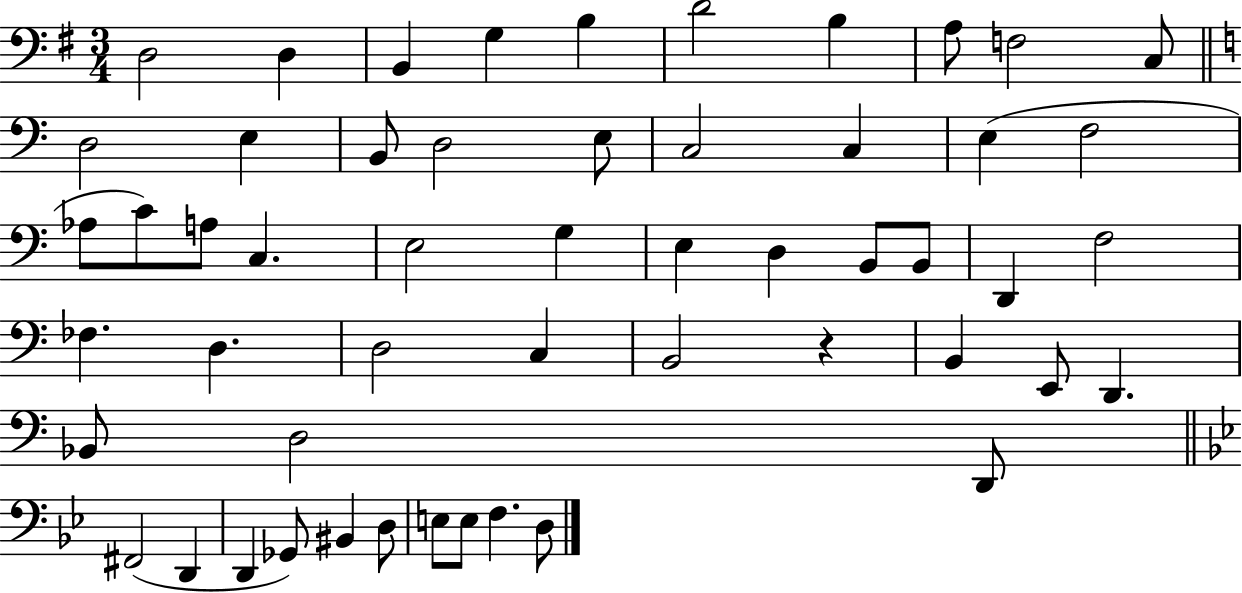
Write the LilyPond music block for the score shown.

{
  \clef bass
  \numericTimeSignature
  \time 3/4
  \key g \major
  d2 d4 | b,4 g4 b4 | d'2 b4 | a8 f2 c8 | \break \bar "||" \break \key c \major d2 e4 | b,8 d2 e8 | c2 c4 | e4( f2 | \break aes8 c'8) a8 c4. | e2 g4 | e4 d4 b,8 b,8 | d,4 f2 | \break fes4. d4. | d2 c4 | b,2 r4 | b,4 e,8 d,4. | \break bes,8 d2 d,8 | \bar "||" \break \key g \minor fis,2( d,4 | d,4 ges,8) bis,4 d8 | e8 e8 f4. d8 | \bar "|."
}